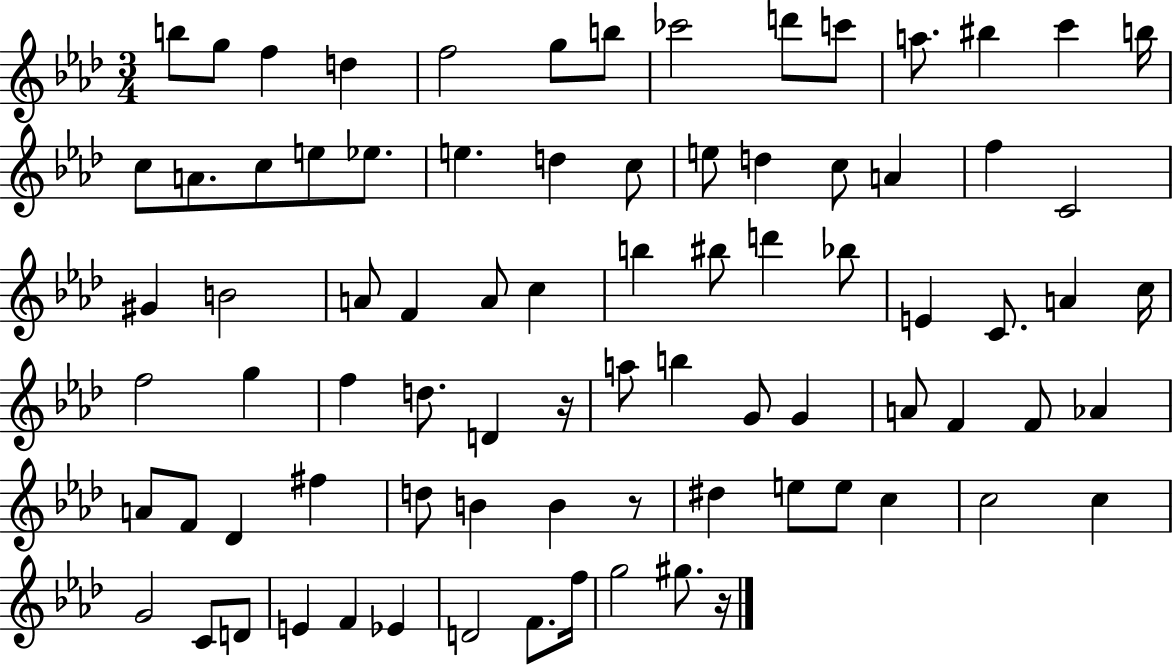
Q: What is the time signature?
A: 3/4